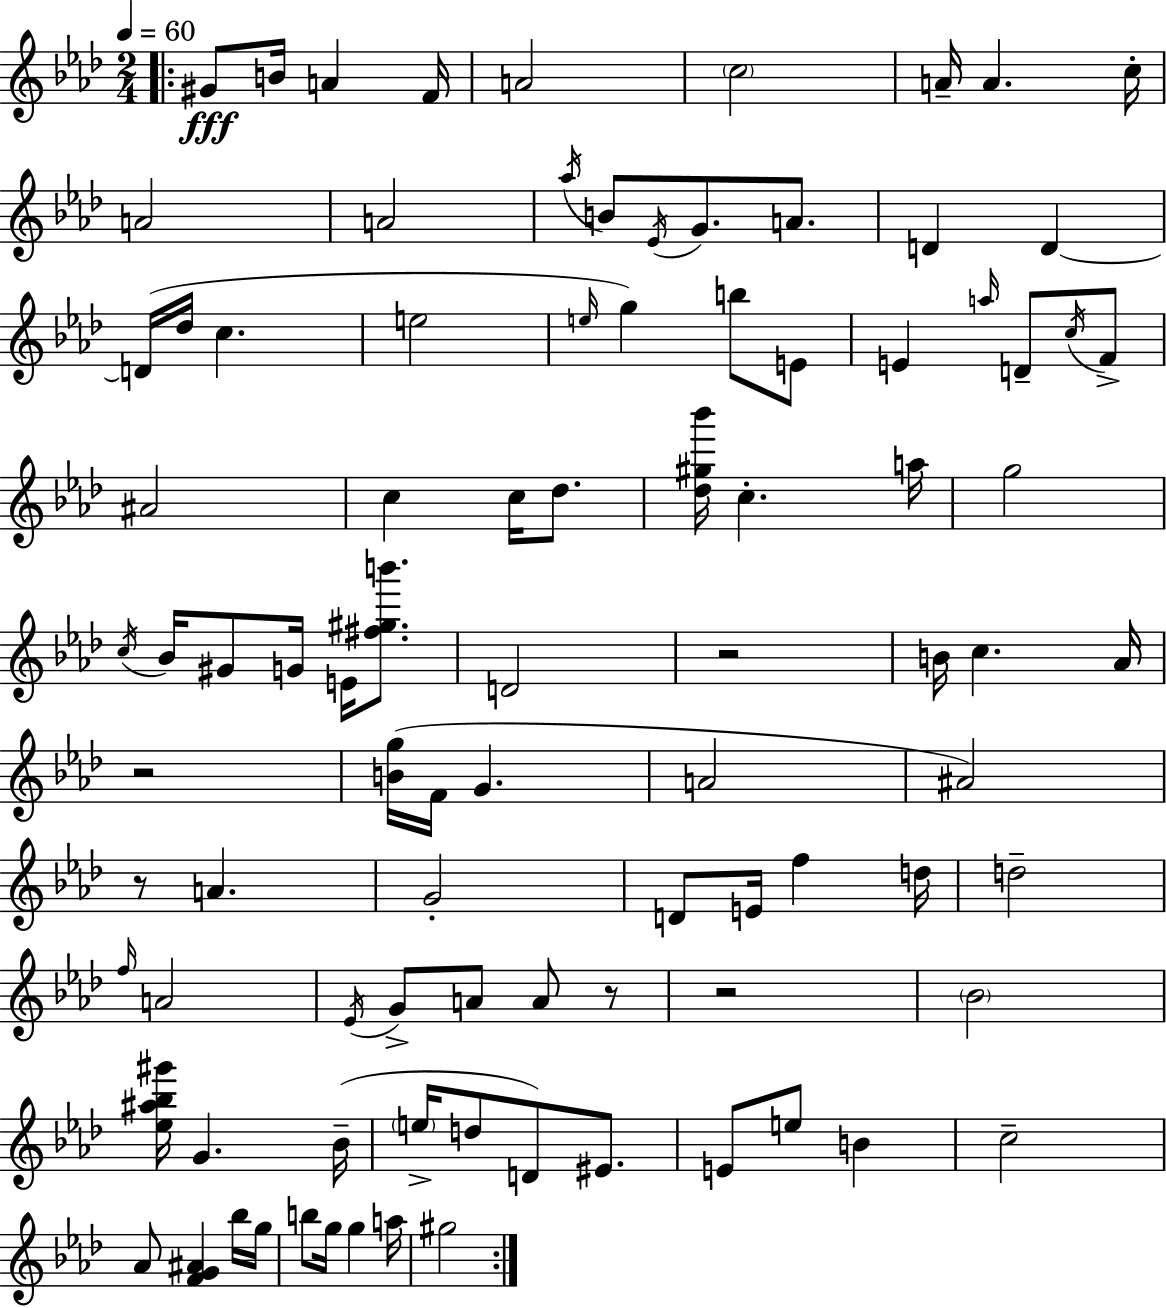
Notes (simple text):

G#4/e B4/s A4/q F4/s A4/h C5/h A4/s A4/q. C5/s A4/h A4/h {Ab5/s} B4/e {Eb4/s} G4/e. A4/e. D4/q D4/q D4/s Db5/s C5/q. E5/h {E5/s} G5/q B5/e E4/e E4/q {A5/s} D4/e {C5/s} F4/e A#4/h C5/q C5/s Db5/e. [Db5,G#5,Bb6]/s C5/q. A5/s G5/h {C5/s} Bb4/s G#4/e G4/s E4/s [F#5,G#5,B6]/e. D4/h R/h B4/s C5/q. Ab4/s R/h [B4,G5]/s F4/s G4/q. A4/h A#4/h R/e A4/q. G4/h D4/e E4/s F5/q D5/s D5/h {F5/s} A4/h {Eb4/s} G4/e A4/e A4/e R/e R/h Bb4/h [Eb5,A#5,Bb5,G#6]/s G4/q. Bb4/s E5/s D5/e D4/e E#4/e. E4/e E5/e B4/q C5/h Ab4/e [F4,G4,A#4]/q Bb5/s G5/s B5/e G5/s G5/q A5/s G#5/h